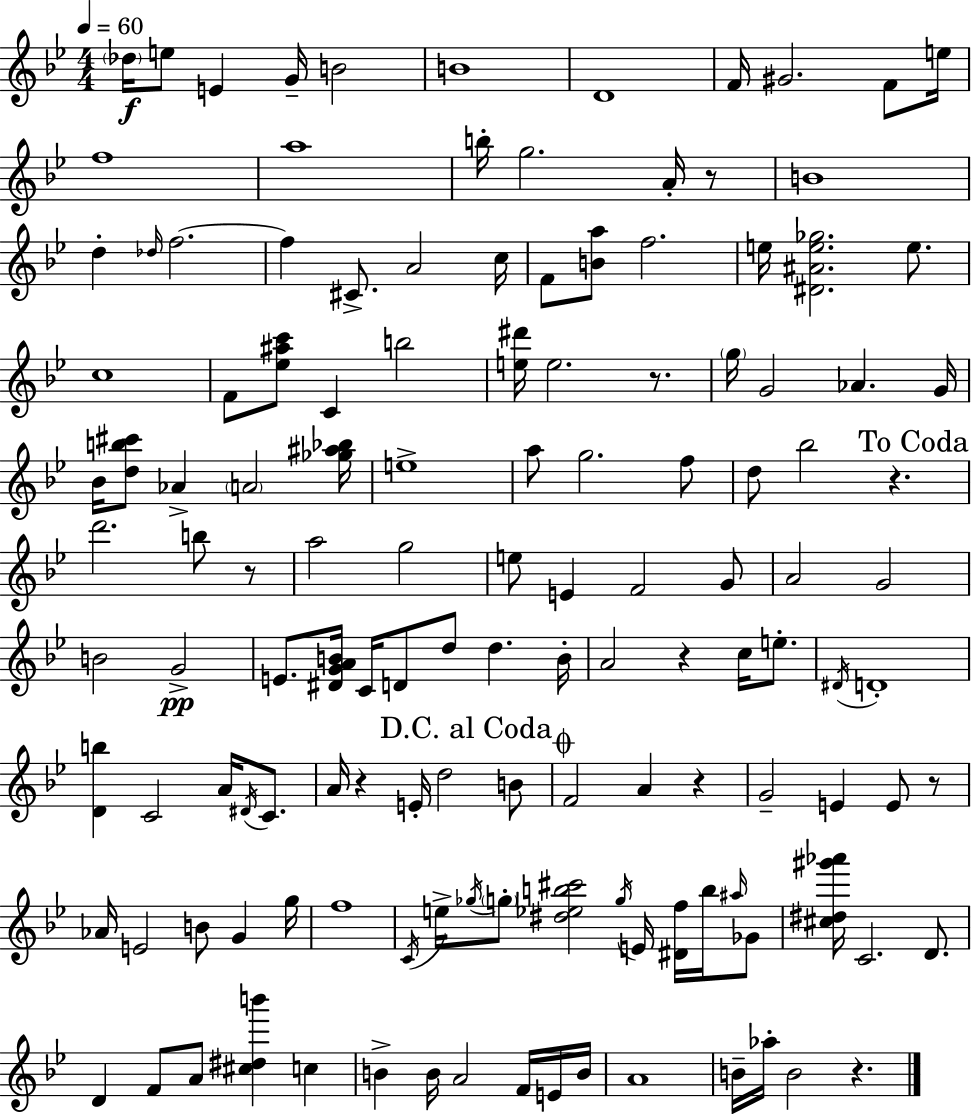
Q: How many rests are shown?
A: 9